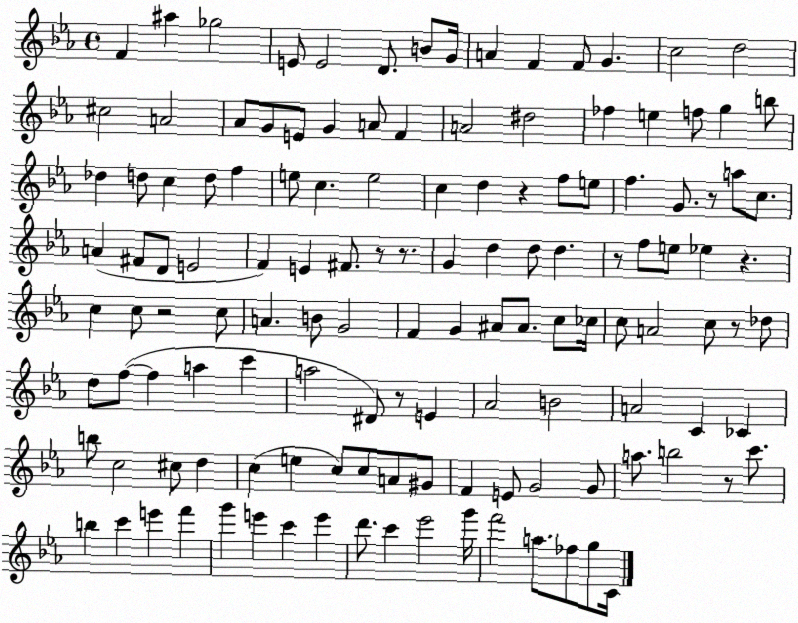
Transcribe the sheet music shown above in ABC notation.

X:1
T:
M:C
L:1/8
K:Eb
F2 ^a2 _g4 | =E =E4 D3/2 =B G/2 | =A2 F2 F G3 | c4 d4 |
^c4 =A4 | A G =E G2 =A F2 | =A4 ^d4 | _f2 =e2 =f g2 =b |
_d2 =d c2 =d f2 | =e c3 =e4 | c2 d2 z2 f =e | f3 G3/2 z =a c3/2 |
(=A2 ^F D =E4 | F2) =E2 ^F3/2 z z3/2 | G2 d2 d d3 | z f =e _e2 z3 |
c2 c z4 c | =A3 =B G4 | F2 G2 ^A ^A3/2 c _c/2 | c =A4 c z _d |
d (f- f2 =a2 c'2 | =a4 ^D) z =E2 | A4 =B4 | =A4 C2 _C2 |
=b c4 ^c d2 | (c2 =e2 c) c =A ^G | F2 =E G4 G | =a3/2 =b4 z c'3/2 |
=b2 c'2 =e'2 f'2 | g'2 =e'2 c'2 =e'2 | d'3/2 c'2 e'4 g'/2 | f'4 =a3/2 _f g C/2 |]